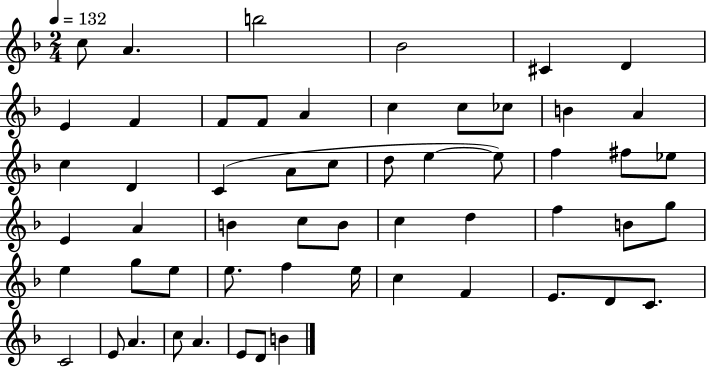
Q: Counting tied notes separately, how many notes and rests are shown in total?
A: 56